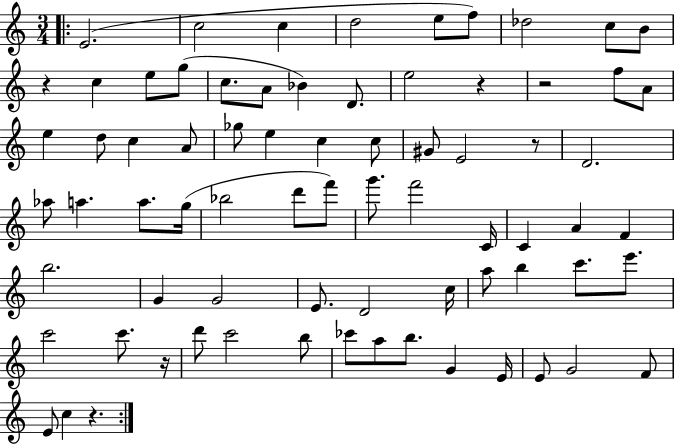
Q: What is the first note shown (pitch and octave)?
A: E4